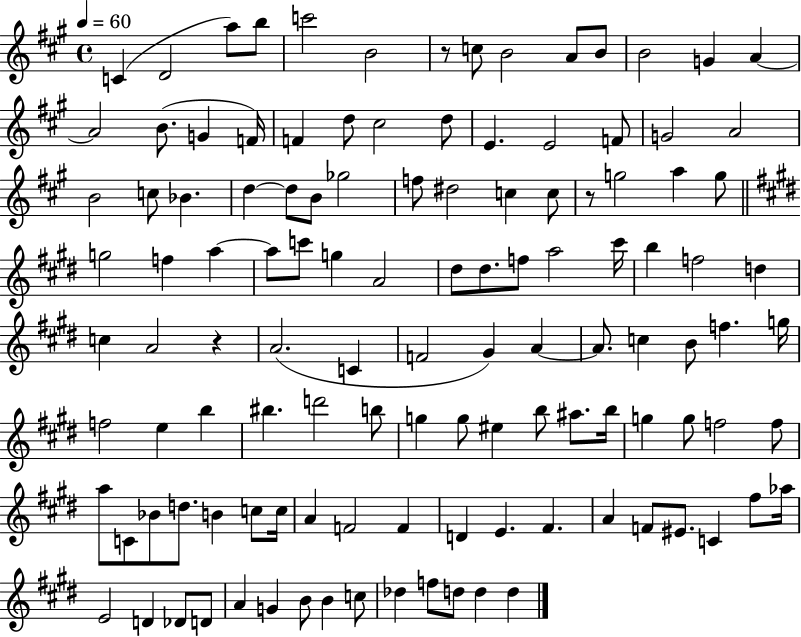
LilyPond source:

{
  \clef treble
  \time 4/4
  \defaultTimeSignature
  \key a \major
  \tempo 4 = 60
  c'4( d'2 a''8) b''8 | c'''2 b'2 | r8 c''8 b'2 a'8 b'8 | b'2 g'4 a'4~ | \break a'2 b'8.( g'4 f'16) | f'4 d''8 cis''2 d''8 | e'4. e'2 f'8 | g'2 a'2 | \break b'2 c''8 bes'4. | d''4~ d''8 b'8 ges''2 | f''8 dis''2 c''4 c''8 | r8 g''2 a''4 g''8 | \break \bar "||" \break \key e \major g''2 f''4 a''4~ | a''8 c'''8 g''4 a'2 | dis''8 dis''8. f''8 a''2 cis'''16 | b''4 f''2 d''4 | \break c''4 a'2 r4 | a'2.( c'4 | f'2 gis'4) a'4~ | a'8. c''4 b'8 f''4. g''16 | \break f''2 e''4 b''4 | bis''4. d'''2 b''8 | g''4 g''8 eis''4 b''8 ais''8. b''16 | g''4 g''8 f''2 f''8 | \break a''8 c'8 bes'8 d''8. b'4 c''8 c''16 | a'4 f'2 f'4 | d'4 e'4. fis'4. | a'4 f'8 eis'8. c'4 fis''8 aes''16 | \break e'2 d'4 des'8 d'8 | a'4 g'4 b'8 b'4 c''8 | des''4 f''8 d''8 d''4 d''4 | \bar "|."
}